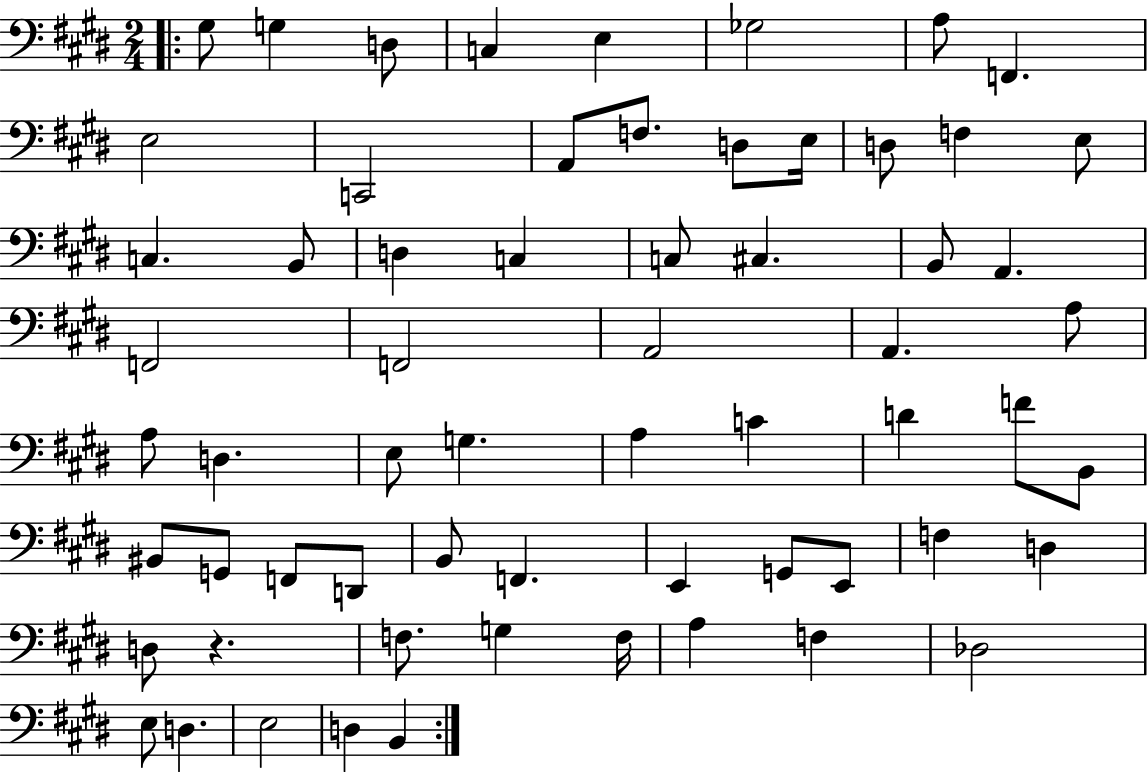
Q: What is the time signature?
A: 2/4